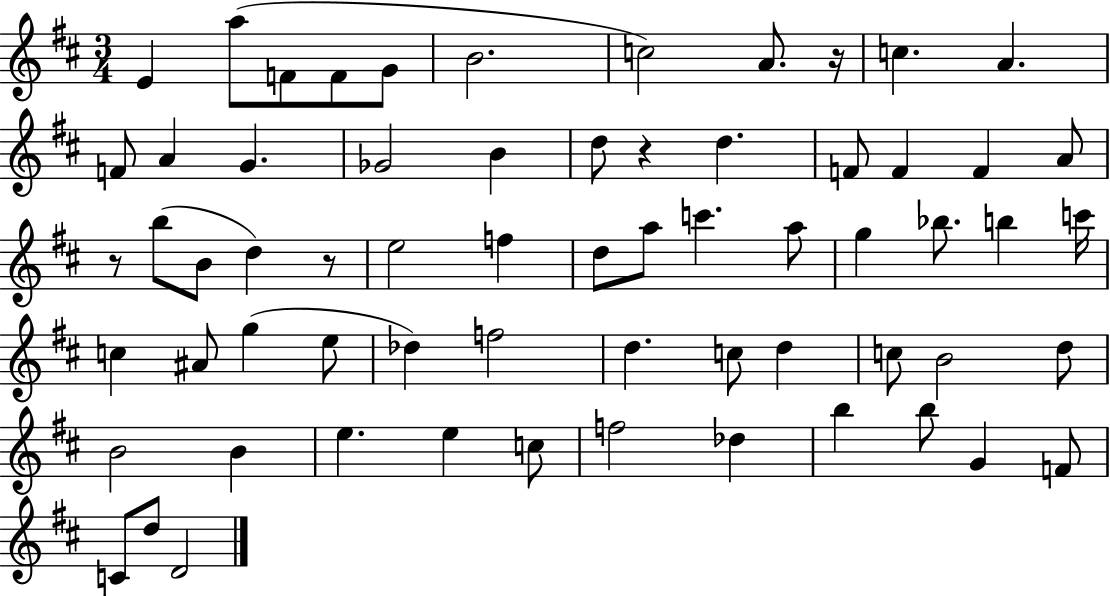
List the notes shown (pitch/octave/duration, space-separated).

E4/q A5/e F4/e F4/e G4/e B4/h. C5/h A4/e. R/s C5/q. A4/q. F4/e A4/q G4/q. Gb4/h B4/q D5/e R/q D5/q. F4/e F4/q F4/q A4/e R/e B5/e B4/e D5/q R/e E5/h F5/q D5/e A5/e C6/q. A5/e G5/q Bb5/e. B5/q C6/s C5/q A#4/e G5/q E5/e Db5/q F5/h D5/q. C5/e D5/q C5/e B4/h D5/e B4/h B4/q E5/q. E5/q C5/e F5/h Db5/q B5/q B5/e G4/q F4/e C4/e D5/e D4/h